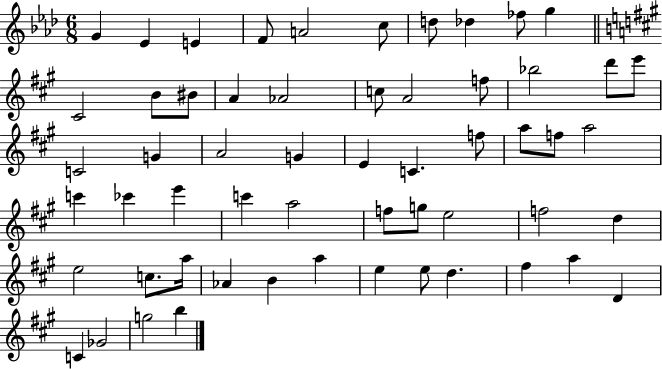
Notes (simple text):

G4/q Eb4/q E4/q F4/e A4/h C5/e D5/e Db5/q Fb5/e G5/q C#4/h B4/e B#4/e A4/q Ab4/h C5/e A4/h F5/e Bb5/h D6/e E6/e C4/h G4/q A4/h G4/q E4/q C4/q. F5/e A5/e F5/e A5/h C6/q Cb6/q E6/q C6/q A5/h F5/e G5/e E5/h F5/h D5/q E5/h C5/e. A5/s Ab4/q B4/q A5/q E5/q E5/e D5/q. F#5/q A5/q D4/q C4/q Gb4/h G5/h B5/q